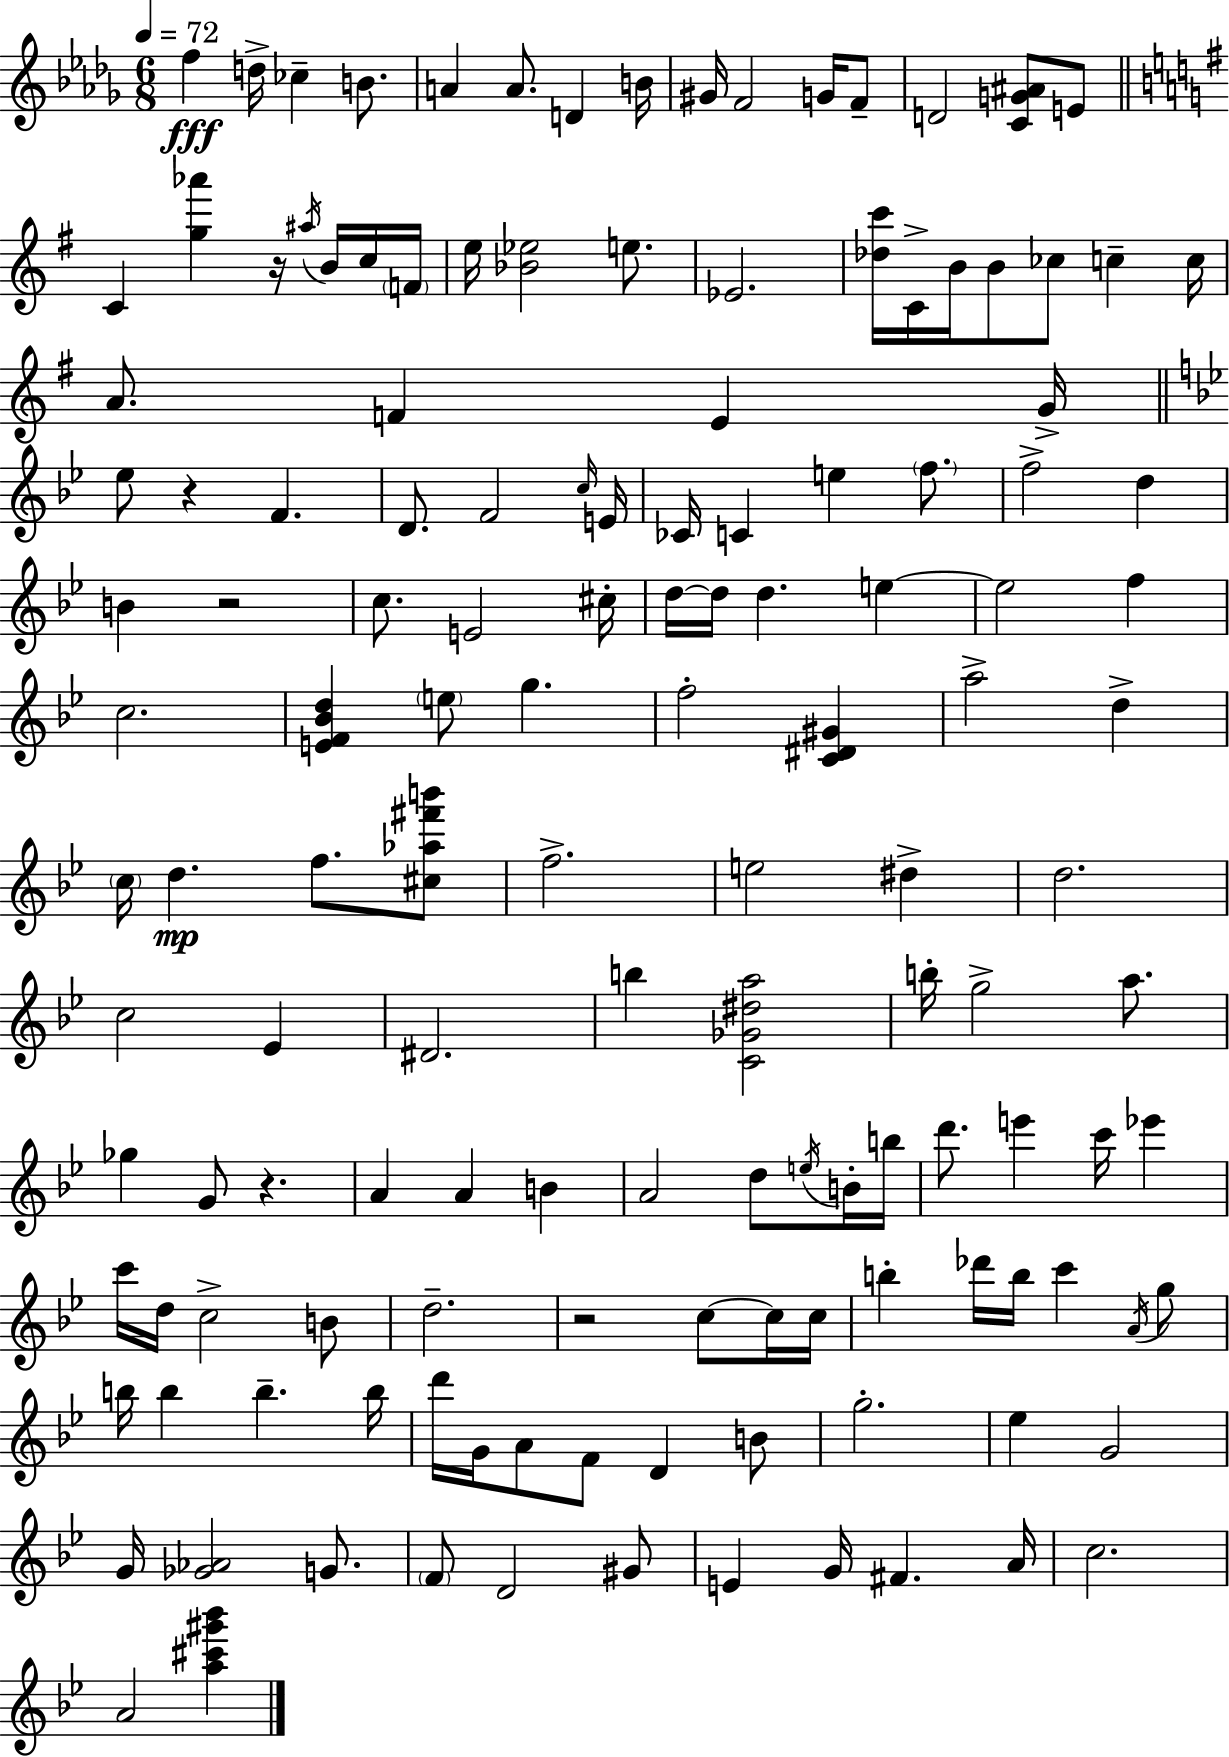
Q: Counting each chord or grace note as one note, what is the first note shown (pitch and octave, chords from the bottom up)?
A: F5